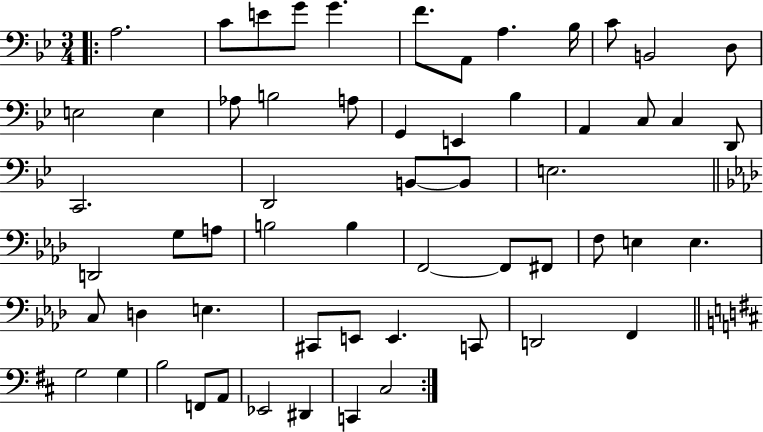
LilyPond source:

{
  \clef bass
  \numericTimeSignature
  \time 3/4
  \key bes \major
  \repeat volta 2 { \bar ".|:" a2. | c'8 e'8 g'8 g'4. | f'8. a,8 a4. bes16 | c'8 b,2 d8 | \break e2 e4 | aes8 b2 a8 | g,4 e,4 bes4 | a,4 c8 c4 d,8 | \break c,2. | d,2 b,8~ b,8 | e2. | \bar "||" \break \key aes \major d,2 g8 a8 | b2 b4 | f,2~ f,8 fis,8 | f8 e4 e4. | \break c8 d4 e4. | cis,8 e,8 e,4. c,8 | d,2 f,4 | \bar "||" \break \key d \major g2 g4 | b2 f,8 a,8 | ees,2 dis,4 | c,4 cis2 | \break }
}